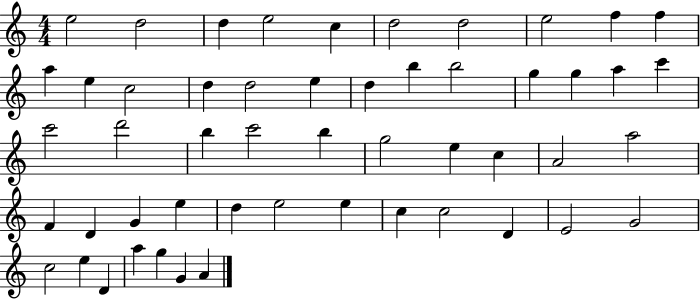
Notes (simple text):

E5/h D5/h D5/q E5/h C5/q D5/h D5/h E5/h F5/q F5/q A5/q E5/q C5/h D5/q D5/h E5/q D5/q B5/q B5/h G5/q G5/q A5/q C6/q C6/h D6/h B5/q C6/h B5/q G5/h E5/q C5/q A4/h A5/h F4/q D4/q G4/q E5/q D5/q E5/h E5/q C5/q C5/h D4/q E4/h G4/h C5/h E5/q D4/q A5/q G5/q G4/q A4/q